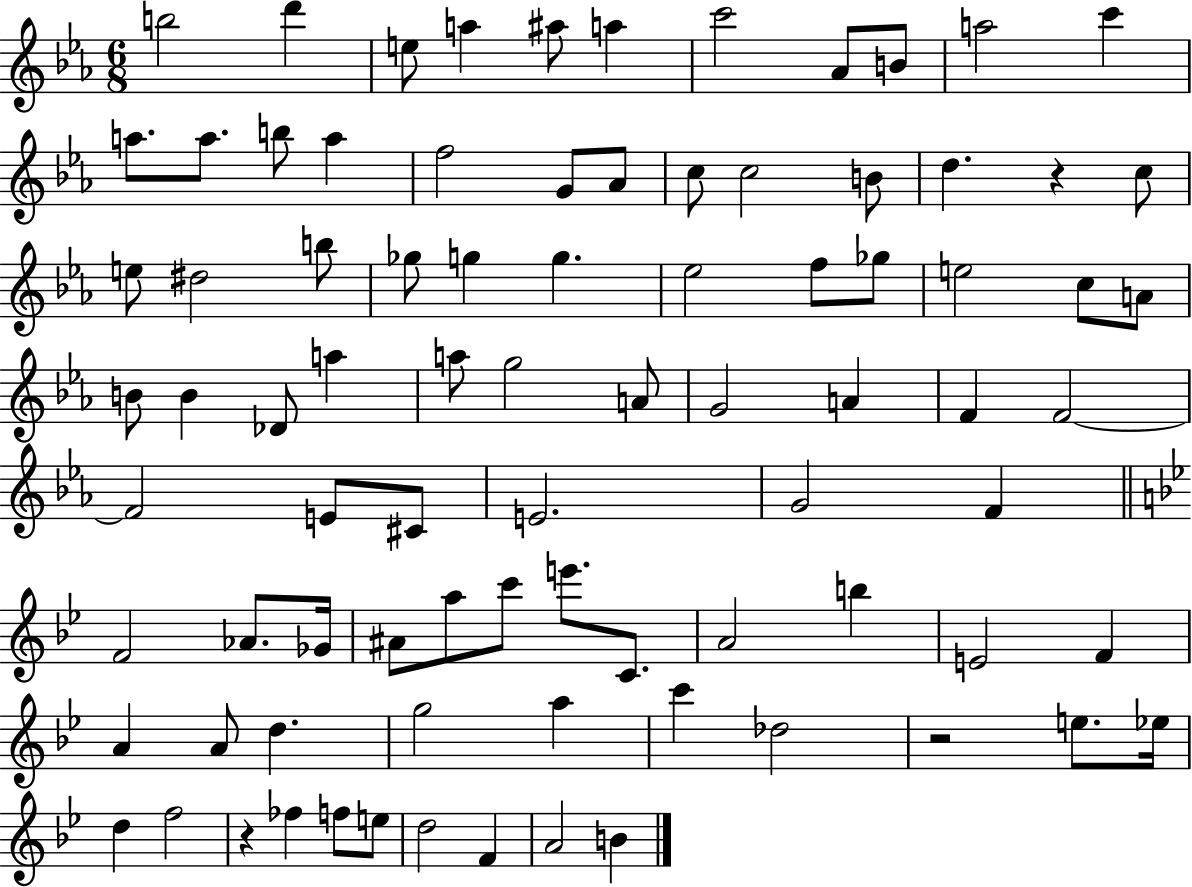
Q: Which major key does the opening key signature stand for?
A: Eb major